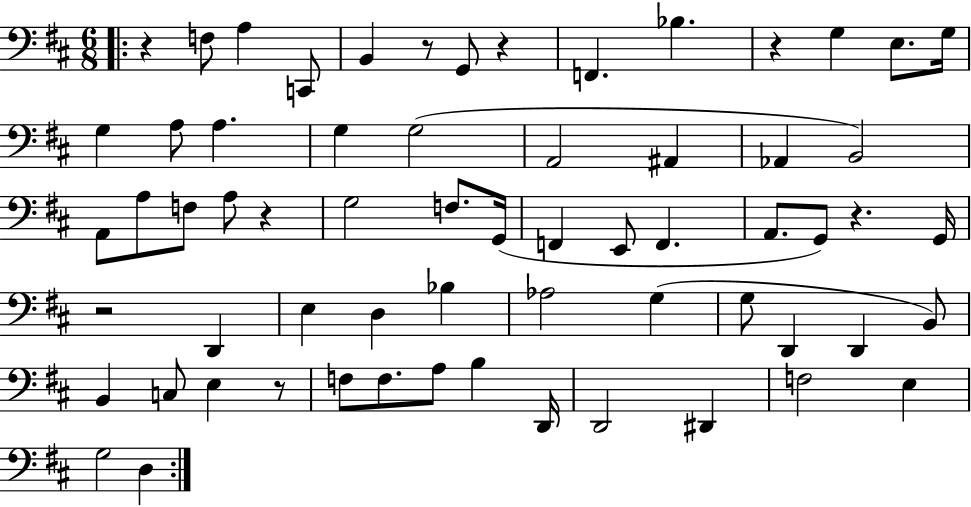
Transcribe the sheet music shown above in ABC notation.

X:1
T:
M:6/8
L:1/8
K:D clef=bass
|: z2 =F, A,2 =C,, | B,,2 z G,, z2 | =F,,3 _B,3 | z2 G,2 E,3/2 G,/2 |
G,2 A, A,3 | G,2 (G,4 | A,,4 ^A,,2 | _A,,2 B,,4) |
A,, A, =F, A, z2 | G,4 =F,3/2 (G,,/2 | =F,,2 E,, =F,,3 | A,,3/2 G,,) z3 G,,/2 |
z4 D,,2 | E,2 D,2 _B,2 | _A,4 (G,2 | G, D,,2 D,,2 B,,) |
B,,2 =C, E,2 z | =F, =F,3/2 A, B,2 D,,/2 | D,,4 ^D,,2 | =F,4 E,2 |
G,4 D,2 :|